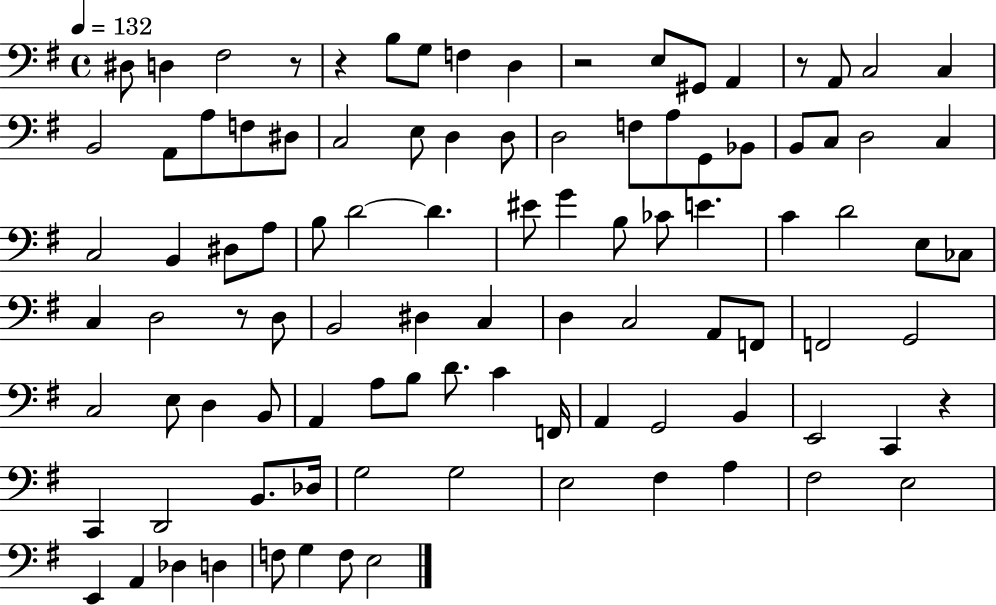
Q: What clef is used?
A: bass